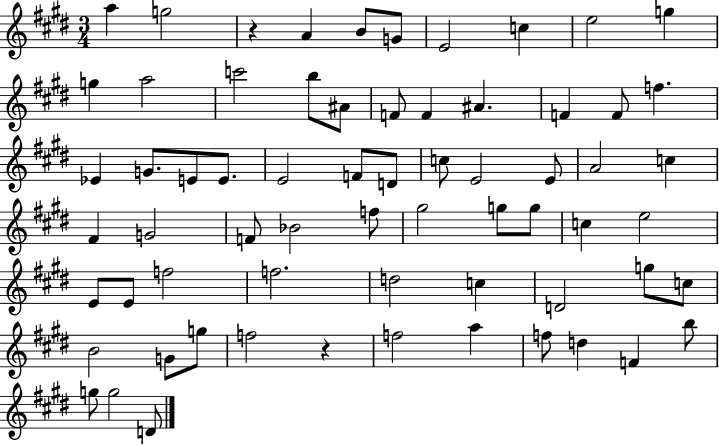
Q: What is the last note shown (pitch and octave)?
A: D4